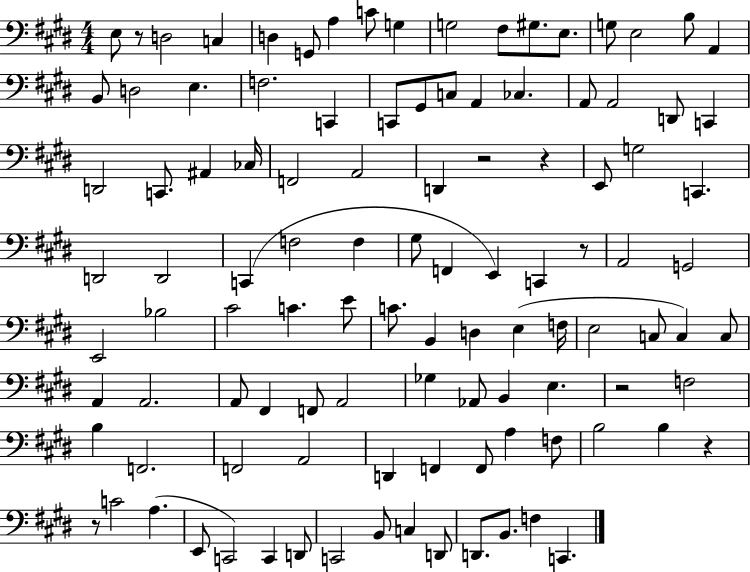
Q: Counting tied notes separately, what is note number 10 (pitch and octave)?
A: F#3